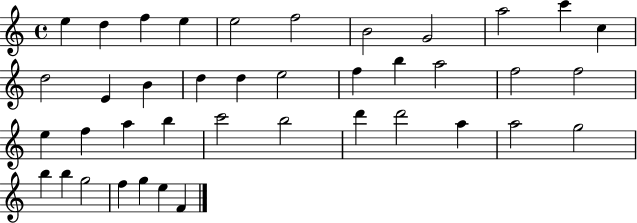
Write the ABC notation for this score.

X:1
T:
M:C
L:1/8
K:C
e2 d2 f2 e2 | e4 f4 | B4 G4 | a4 c'2 c2 |
d4 E2 B2 | d2 d2 e4 | f2 b2 a4 | f4 f4 |
e2 f2 a2 b2 | c'4 b4 | d'2 d'4 a2 | a4 g4 |
b2 b2 g4 | f2 g2 e2 F2 |]